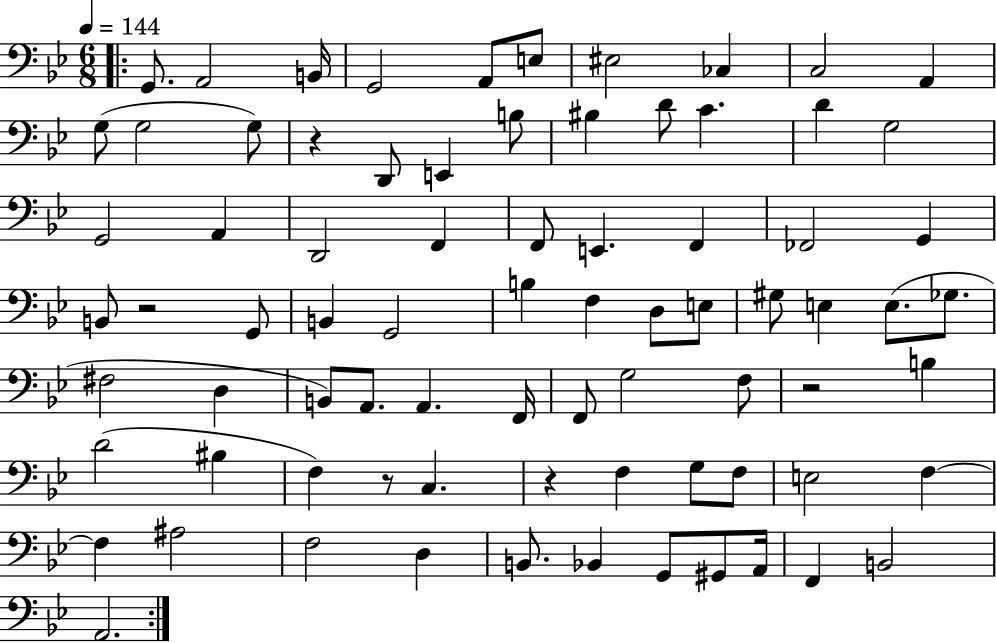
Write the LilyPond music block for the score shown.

{
  \clef bass
  \numericTimeSignature
  \time 6/8
  \key bes \major
  \tempo 4 = 144
  \repeat volta 2 { \bar ".|:" g,8. a,2 b,16 | g,2 a,8 e8 | eis2 ces4 | c2 a,4 | \break g8( g2 g8) | r4 d,8 e,4 b8 | bis4 d'8 c'4. | d'4 g2 | \break g,2 a,4 | d,2 f,4 | f,8 e,4. f,4 | fes,2 g,4 | \break b,8 r2 g,8 | b,4 g,2 | b4 f4 d8 e8 | gis8 e4 e8.( ges8. | \break fis2 d4 | b,8) a,8. a,4. f,16 | f,8 g2 f8 | r2 b4 | \break d'2( bis4 | f4) r8 c4. | r4 f4 g8 f8 | e2 f4~ | \break f4 ais2 | f2 d4 | b,8. bes,4 g,8 gis,8 a,16 | f,4 b,2 | \break a,2. | }
}